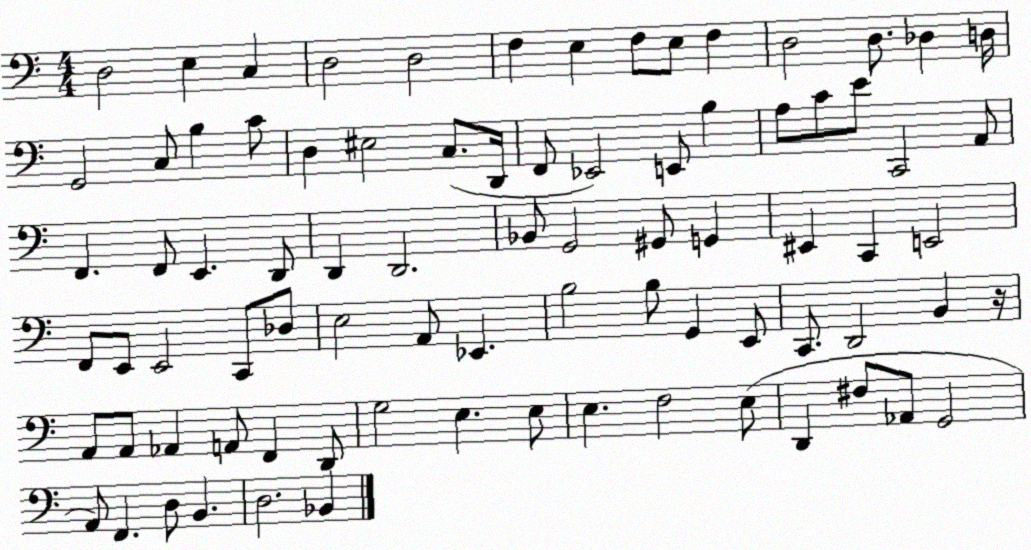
X:1
T:
M:4/4
L:1/8
K:C clef=bass
D,4 E,2 C,2 | D,4 D,4 | F,2 E,2 F, E, F,2 | D,4 D,3/2 _D,2 =D,/2 |
G,,4 C, B,2 C | D,2 ^E,4 (C,3/2 D,,/2 | F,, _E,,4) =E,, B,2 | A, C E C,,4 A,, |
F,,3 F,, E,,3 D,, | D,,2 D,,6 | _B,, G,,4 ^G,, =G,,2 | ^E,,2 C,,2 =E,,4 |
F,, E,, E,,4 C,, _D, | E,4 A,, _E,,3 | B,4 B, G,,2 E,, | C,,3/2 D,,4 B,,2 z/2 |
A,, A,, _A,,2 =A,, F,,2 D,, | G,4 E,3 E, | E,3 F,4 (E, | D,,2 ^F, _A,, G,,4 |
A,,) F,,3 D, B,,3 | D,6 _B,,2 |]